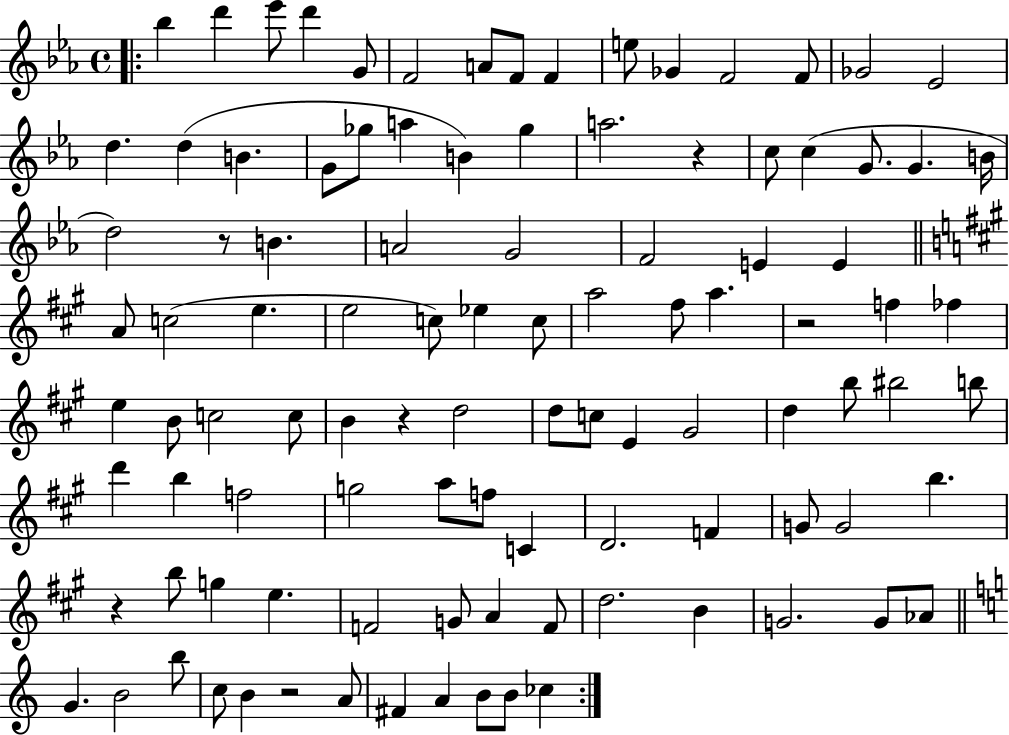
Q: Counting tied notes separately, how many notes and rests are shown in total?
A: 103